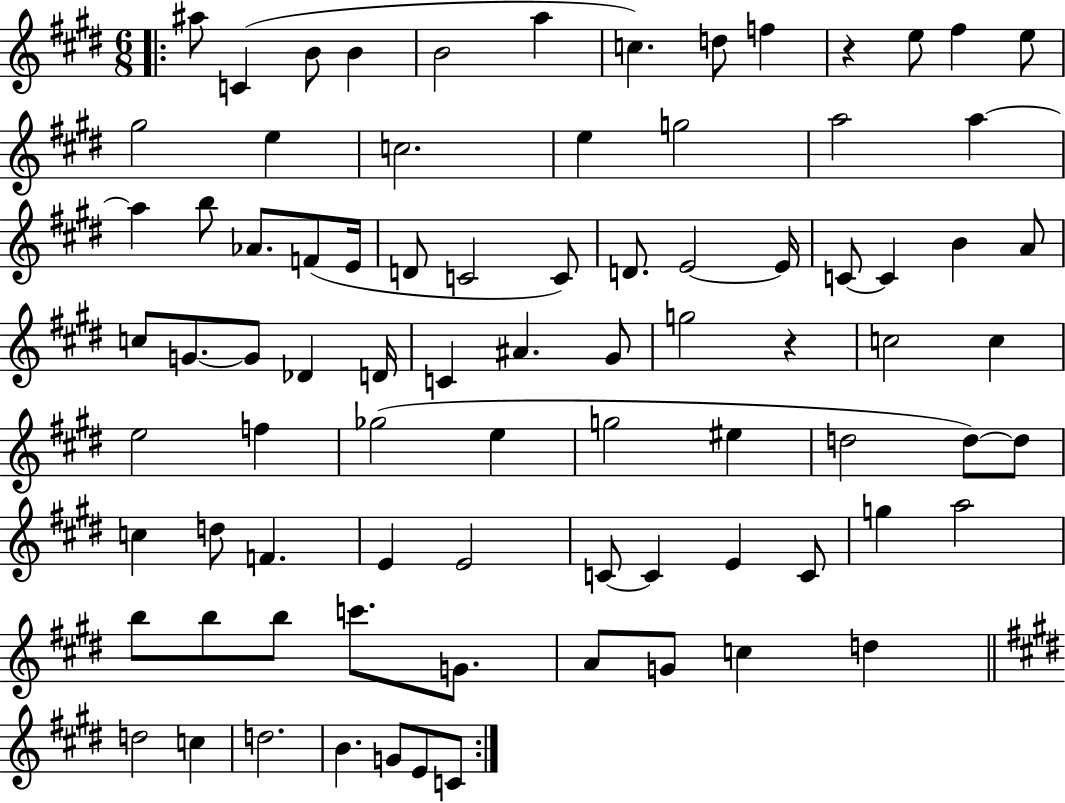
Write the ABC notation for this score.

X:1
T:
M:6/8
L:1/8
K:E
|: ^a (=C2 B B2 | B4 a2 | =c3) =d =f2 | z2 e f2 e |
g4 e2 | =c6 | e2 =g4 | a4 a2- |
a2 b _A3/2 (=F E/2 | =D =C4 =C) | =D3/2 E4- E/2 | =C- =C2 B2 A |
=c =G3/2- =G _D2 =D/2 | =C2 ^A3 G | =g4 z2 | =c4 =c2 |
e4 =f2 | (_g4 e2 | =g4 ^e2 | =d4 =d-) =d |
=c2 =d =F3 | E2 E4 | =C- =C2 E2 =C | =g2 a4 |
b b b =c'3/2 =G3/2 | A =G =c2 =d2 ||
K:E
=d4 =c2 | =d6 | B3 =G E =C :|